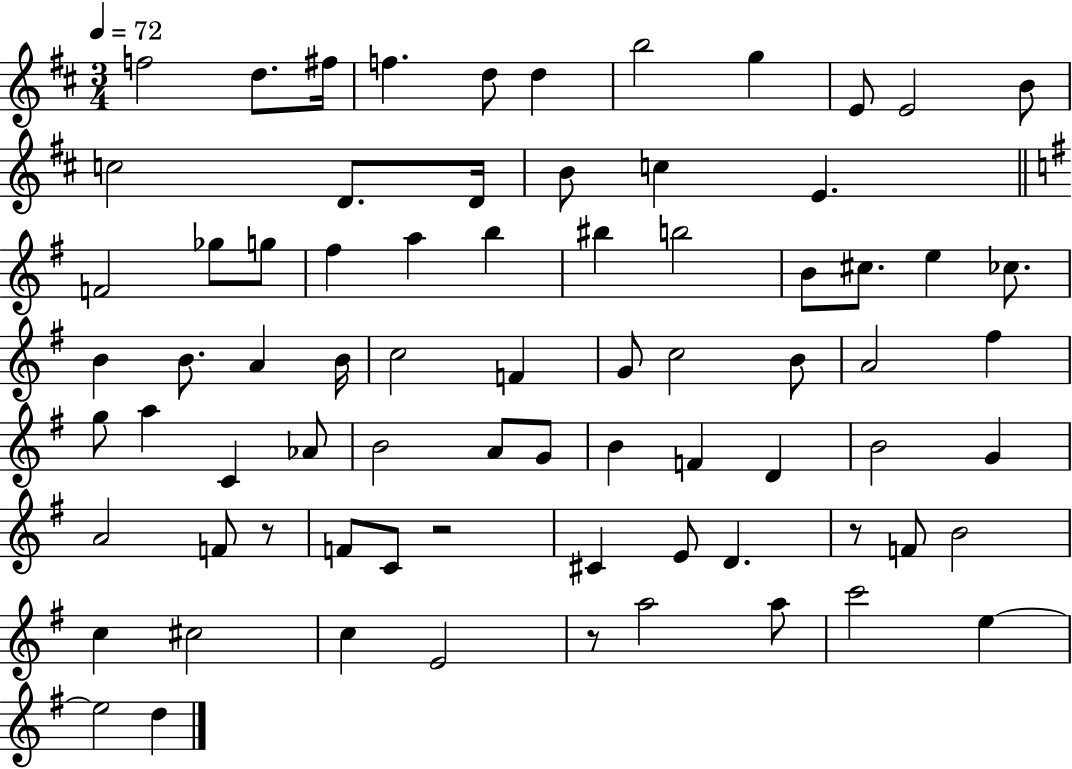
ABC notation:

X:1
T:
M:3/4
L:1/8
Q:1/4=72
K:D
=f4 d3/2 ^f/2 | =f3 d d2 | b4 g2 | E E4 B |
=c4 D3/2 D/2 | B =c2 E3 ||
K:G
=F4 _g =g | f2 a2 b2 | ^b2 =b4 | B ^c3/2 e2 _c3/2 |
B2 B3/2 A2 B/2 | c4 =F2 | G c4 B | A4 f2 |
g a2 C2 _A | B4 A G | B2 =F2 D2 | B4 G2 |
A4 =F z | =F C z4 | ^C2 E D3 | z =F B4 |
c2 ^c4 | c2 E4 | z a4 a | c'4 e2- |
e4 d2 |]